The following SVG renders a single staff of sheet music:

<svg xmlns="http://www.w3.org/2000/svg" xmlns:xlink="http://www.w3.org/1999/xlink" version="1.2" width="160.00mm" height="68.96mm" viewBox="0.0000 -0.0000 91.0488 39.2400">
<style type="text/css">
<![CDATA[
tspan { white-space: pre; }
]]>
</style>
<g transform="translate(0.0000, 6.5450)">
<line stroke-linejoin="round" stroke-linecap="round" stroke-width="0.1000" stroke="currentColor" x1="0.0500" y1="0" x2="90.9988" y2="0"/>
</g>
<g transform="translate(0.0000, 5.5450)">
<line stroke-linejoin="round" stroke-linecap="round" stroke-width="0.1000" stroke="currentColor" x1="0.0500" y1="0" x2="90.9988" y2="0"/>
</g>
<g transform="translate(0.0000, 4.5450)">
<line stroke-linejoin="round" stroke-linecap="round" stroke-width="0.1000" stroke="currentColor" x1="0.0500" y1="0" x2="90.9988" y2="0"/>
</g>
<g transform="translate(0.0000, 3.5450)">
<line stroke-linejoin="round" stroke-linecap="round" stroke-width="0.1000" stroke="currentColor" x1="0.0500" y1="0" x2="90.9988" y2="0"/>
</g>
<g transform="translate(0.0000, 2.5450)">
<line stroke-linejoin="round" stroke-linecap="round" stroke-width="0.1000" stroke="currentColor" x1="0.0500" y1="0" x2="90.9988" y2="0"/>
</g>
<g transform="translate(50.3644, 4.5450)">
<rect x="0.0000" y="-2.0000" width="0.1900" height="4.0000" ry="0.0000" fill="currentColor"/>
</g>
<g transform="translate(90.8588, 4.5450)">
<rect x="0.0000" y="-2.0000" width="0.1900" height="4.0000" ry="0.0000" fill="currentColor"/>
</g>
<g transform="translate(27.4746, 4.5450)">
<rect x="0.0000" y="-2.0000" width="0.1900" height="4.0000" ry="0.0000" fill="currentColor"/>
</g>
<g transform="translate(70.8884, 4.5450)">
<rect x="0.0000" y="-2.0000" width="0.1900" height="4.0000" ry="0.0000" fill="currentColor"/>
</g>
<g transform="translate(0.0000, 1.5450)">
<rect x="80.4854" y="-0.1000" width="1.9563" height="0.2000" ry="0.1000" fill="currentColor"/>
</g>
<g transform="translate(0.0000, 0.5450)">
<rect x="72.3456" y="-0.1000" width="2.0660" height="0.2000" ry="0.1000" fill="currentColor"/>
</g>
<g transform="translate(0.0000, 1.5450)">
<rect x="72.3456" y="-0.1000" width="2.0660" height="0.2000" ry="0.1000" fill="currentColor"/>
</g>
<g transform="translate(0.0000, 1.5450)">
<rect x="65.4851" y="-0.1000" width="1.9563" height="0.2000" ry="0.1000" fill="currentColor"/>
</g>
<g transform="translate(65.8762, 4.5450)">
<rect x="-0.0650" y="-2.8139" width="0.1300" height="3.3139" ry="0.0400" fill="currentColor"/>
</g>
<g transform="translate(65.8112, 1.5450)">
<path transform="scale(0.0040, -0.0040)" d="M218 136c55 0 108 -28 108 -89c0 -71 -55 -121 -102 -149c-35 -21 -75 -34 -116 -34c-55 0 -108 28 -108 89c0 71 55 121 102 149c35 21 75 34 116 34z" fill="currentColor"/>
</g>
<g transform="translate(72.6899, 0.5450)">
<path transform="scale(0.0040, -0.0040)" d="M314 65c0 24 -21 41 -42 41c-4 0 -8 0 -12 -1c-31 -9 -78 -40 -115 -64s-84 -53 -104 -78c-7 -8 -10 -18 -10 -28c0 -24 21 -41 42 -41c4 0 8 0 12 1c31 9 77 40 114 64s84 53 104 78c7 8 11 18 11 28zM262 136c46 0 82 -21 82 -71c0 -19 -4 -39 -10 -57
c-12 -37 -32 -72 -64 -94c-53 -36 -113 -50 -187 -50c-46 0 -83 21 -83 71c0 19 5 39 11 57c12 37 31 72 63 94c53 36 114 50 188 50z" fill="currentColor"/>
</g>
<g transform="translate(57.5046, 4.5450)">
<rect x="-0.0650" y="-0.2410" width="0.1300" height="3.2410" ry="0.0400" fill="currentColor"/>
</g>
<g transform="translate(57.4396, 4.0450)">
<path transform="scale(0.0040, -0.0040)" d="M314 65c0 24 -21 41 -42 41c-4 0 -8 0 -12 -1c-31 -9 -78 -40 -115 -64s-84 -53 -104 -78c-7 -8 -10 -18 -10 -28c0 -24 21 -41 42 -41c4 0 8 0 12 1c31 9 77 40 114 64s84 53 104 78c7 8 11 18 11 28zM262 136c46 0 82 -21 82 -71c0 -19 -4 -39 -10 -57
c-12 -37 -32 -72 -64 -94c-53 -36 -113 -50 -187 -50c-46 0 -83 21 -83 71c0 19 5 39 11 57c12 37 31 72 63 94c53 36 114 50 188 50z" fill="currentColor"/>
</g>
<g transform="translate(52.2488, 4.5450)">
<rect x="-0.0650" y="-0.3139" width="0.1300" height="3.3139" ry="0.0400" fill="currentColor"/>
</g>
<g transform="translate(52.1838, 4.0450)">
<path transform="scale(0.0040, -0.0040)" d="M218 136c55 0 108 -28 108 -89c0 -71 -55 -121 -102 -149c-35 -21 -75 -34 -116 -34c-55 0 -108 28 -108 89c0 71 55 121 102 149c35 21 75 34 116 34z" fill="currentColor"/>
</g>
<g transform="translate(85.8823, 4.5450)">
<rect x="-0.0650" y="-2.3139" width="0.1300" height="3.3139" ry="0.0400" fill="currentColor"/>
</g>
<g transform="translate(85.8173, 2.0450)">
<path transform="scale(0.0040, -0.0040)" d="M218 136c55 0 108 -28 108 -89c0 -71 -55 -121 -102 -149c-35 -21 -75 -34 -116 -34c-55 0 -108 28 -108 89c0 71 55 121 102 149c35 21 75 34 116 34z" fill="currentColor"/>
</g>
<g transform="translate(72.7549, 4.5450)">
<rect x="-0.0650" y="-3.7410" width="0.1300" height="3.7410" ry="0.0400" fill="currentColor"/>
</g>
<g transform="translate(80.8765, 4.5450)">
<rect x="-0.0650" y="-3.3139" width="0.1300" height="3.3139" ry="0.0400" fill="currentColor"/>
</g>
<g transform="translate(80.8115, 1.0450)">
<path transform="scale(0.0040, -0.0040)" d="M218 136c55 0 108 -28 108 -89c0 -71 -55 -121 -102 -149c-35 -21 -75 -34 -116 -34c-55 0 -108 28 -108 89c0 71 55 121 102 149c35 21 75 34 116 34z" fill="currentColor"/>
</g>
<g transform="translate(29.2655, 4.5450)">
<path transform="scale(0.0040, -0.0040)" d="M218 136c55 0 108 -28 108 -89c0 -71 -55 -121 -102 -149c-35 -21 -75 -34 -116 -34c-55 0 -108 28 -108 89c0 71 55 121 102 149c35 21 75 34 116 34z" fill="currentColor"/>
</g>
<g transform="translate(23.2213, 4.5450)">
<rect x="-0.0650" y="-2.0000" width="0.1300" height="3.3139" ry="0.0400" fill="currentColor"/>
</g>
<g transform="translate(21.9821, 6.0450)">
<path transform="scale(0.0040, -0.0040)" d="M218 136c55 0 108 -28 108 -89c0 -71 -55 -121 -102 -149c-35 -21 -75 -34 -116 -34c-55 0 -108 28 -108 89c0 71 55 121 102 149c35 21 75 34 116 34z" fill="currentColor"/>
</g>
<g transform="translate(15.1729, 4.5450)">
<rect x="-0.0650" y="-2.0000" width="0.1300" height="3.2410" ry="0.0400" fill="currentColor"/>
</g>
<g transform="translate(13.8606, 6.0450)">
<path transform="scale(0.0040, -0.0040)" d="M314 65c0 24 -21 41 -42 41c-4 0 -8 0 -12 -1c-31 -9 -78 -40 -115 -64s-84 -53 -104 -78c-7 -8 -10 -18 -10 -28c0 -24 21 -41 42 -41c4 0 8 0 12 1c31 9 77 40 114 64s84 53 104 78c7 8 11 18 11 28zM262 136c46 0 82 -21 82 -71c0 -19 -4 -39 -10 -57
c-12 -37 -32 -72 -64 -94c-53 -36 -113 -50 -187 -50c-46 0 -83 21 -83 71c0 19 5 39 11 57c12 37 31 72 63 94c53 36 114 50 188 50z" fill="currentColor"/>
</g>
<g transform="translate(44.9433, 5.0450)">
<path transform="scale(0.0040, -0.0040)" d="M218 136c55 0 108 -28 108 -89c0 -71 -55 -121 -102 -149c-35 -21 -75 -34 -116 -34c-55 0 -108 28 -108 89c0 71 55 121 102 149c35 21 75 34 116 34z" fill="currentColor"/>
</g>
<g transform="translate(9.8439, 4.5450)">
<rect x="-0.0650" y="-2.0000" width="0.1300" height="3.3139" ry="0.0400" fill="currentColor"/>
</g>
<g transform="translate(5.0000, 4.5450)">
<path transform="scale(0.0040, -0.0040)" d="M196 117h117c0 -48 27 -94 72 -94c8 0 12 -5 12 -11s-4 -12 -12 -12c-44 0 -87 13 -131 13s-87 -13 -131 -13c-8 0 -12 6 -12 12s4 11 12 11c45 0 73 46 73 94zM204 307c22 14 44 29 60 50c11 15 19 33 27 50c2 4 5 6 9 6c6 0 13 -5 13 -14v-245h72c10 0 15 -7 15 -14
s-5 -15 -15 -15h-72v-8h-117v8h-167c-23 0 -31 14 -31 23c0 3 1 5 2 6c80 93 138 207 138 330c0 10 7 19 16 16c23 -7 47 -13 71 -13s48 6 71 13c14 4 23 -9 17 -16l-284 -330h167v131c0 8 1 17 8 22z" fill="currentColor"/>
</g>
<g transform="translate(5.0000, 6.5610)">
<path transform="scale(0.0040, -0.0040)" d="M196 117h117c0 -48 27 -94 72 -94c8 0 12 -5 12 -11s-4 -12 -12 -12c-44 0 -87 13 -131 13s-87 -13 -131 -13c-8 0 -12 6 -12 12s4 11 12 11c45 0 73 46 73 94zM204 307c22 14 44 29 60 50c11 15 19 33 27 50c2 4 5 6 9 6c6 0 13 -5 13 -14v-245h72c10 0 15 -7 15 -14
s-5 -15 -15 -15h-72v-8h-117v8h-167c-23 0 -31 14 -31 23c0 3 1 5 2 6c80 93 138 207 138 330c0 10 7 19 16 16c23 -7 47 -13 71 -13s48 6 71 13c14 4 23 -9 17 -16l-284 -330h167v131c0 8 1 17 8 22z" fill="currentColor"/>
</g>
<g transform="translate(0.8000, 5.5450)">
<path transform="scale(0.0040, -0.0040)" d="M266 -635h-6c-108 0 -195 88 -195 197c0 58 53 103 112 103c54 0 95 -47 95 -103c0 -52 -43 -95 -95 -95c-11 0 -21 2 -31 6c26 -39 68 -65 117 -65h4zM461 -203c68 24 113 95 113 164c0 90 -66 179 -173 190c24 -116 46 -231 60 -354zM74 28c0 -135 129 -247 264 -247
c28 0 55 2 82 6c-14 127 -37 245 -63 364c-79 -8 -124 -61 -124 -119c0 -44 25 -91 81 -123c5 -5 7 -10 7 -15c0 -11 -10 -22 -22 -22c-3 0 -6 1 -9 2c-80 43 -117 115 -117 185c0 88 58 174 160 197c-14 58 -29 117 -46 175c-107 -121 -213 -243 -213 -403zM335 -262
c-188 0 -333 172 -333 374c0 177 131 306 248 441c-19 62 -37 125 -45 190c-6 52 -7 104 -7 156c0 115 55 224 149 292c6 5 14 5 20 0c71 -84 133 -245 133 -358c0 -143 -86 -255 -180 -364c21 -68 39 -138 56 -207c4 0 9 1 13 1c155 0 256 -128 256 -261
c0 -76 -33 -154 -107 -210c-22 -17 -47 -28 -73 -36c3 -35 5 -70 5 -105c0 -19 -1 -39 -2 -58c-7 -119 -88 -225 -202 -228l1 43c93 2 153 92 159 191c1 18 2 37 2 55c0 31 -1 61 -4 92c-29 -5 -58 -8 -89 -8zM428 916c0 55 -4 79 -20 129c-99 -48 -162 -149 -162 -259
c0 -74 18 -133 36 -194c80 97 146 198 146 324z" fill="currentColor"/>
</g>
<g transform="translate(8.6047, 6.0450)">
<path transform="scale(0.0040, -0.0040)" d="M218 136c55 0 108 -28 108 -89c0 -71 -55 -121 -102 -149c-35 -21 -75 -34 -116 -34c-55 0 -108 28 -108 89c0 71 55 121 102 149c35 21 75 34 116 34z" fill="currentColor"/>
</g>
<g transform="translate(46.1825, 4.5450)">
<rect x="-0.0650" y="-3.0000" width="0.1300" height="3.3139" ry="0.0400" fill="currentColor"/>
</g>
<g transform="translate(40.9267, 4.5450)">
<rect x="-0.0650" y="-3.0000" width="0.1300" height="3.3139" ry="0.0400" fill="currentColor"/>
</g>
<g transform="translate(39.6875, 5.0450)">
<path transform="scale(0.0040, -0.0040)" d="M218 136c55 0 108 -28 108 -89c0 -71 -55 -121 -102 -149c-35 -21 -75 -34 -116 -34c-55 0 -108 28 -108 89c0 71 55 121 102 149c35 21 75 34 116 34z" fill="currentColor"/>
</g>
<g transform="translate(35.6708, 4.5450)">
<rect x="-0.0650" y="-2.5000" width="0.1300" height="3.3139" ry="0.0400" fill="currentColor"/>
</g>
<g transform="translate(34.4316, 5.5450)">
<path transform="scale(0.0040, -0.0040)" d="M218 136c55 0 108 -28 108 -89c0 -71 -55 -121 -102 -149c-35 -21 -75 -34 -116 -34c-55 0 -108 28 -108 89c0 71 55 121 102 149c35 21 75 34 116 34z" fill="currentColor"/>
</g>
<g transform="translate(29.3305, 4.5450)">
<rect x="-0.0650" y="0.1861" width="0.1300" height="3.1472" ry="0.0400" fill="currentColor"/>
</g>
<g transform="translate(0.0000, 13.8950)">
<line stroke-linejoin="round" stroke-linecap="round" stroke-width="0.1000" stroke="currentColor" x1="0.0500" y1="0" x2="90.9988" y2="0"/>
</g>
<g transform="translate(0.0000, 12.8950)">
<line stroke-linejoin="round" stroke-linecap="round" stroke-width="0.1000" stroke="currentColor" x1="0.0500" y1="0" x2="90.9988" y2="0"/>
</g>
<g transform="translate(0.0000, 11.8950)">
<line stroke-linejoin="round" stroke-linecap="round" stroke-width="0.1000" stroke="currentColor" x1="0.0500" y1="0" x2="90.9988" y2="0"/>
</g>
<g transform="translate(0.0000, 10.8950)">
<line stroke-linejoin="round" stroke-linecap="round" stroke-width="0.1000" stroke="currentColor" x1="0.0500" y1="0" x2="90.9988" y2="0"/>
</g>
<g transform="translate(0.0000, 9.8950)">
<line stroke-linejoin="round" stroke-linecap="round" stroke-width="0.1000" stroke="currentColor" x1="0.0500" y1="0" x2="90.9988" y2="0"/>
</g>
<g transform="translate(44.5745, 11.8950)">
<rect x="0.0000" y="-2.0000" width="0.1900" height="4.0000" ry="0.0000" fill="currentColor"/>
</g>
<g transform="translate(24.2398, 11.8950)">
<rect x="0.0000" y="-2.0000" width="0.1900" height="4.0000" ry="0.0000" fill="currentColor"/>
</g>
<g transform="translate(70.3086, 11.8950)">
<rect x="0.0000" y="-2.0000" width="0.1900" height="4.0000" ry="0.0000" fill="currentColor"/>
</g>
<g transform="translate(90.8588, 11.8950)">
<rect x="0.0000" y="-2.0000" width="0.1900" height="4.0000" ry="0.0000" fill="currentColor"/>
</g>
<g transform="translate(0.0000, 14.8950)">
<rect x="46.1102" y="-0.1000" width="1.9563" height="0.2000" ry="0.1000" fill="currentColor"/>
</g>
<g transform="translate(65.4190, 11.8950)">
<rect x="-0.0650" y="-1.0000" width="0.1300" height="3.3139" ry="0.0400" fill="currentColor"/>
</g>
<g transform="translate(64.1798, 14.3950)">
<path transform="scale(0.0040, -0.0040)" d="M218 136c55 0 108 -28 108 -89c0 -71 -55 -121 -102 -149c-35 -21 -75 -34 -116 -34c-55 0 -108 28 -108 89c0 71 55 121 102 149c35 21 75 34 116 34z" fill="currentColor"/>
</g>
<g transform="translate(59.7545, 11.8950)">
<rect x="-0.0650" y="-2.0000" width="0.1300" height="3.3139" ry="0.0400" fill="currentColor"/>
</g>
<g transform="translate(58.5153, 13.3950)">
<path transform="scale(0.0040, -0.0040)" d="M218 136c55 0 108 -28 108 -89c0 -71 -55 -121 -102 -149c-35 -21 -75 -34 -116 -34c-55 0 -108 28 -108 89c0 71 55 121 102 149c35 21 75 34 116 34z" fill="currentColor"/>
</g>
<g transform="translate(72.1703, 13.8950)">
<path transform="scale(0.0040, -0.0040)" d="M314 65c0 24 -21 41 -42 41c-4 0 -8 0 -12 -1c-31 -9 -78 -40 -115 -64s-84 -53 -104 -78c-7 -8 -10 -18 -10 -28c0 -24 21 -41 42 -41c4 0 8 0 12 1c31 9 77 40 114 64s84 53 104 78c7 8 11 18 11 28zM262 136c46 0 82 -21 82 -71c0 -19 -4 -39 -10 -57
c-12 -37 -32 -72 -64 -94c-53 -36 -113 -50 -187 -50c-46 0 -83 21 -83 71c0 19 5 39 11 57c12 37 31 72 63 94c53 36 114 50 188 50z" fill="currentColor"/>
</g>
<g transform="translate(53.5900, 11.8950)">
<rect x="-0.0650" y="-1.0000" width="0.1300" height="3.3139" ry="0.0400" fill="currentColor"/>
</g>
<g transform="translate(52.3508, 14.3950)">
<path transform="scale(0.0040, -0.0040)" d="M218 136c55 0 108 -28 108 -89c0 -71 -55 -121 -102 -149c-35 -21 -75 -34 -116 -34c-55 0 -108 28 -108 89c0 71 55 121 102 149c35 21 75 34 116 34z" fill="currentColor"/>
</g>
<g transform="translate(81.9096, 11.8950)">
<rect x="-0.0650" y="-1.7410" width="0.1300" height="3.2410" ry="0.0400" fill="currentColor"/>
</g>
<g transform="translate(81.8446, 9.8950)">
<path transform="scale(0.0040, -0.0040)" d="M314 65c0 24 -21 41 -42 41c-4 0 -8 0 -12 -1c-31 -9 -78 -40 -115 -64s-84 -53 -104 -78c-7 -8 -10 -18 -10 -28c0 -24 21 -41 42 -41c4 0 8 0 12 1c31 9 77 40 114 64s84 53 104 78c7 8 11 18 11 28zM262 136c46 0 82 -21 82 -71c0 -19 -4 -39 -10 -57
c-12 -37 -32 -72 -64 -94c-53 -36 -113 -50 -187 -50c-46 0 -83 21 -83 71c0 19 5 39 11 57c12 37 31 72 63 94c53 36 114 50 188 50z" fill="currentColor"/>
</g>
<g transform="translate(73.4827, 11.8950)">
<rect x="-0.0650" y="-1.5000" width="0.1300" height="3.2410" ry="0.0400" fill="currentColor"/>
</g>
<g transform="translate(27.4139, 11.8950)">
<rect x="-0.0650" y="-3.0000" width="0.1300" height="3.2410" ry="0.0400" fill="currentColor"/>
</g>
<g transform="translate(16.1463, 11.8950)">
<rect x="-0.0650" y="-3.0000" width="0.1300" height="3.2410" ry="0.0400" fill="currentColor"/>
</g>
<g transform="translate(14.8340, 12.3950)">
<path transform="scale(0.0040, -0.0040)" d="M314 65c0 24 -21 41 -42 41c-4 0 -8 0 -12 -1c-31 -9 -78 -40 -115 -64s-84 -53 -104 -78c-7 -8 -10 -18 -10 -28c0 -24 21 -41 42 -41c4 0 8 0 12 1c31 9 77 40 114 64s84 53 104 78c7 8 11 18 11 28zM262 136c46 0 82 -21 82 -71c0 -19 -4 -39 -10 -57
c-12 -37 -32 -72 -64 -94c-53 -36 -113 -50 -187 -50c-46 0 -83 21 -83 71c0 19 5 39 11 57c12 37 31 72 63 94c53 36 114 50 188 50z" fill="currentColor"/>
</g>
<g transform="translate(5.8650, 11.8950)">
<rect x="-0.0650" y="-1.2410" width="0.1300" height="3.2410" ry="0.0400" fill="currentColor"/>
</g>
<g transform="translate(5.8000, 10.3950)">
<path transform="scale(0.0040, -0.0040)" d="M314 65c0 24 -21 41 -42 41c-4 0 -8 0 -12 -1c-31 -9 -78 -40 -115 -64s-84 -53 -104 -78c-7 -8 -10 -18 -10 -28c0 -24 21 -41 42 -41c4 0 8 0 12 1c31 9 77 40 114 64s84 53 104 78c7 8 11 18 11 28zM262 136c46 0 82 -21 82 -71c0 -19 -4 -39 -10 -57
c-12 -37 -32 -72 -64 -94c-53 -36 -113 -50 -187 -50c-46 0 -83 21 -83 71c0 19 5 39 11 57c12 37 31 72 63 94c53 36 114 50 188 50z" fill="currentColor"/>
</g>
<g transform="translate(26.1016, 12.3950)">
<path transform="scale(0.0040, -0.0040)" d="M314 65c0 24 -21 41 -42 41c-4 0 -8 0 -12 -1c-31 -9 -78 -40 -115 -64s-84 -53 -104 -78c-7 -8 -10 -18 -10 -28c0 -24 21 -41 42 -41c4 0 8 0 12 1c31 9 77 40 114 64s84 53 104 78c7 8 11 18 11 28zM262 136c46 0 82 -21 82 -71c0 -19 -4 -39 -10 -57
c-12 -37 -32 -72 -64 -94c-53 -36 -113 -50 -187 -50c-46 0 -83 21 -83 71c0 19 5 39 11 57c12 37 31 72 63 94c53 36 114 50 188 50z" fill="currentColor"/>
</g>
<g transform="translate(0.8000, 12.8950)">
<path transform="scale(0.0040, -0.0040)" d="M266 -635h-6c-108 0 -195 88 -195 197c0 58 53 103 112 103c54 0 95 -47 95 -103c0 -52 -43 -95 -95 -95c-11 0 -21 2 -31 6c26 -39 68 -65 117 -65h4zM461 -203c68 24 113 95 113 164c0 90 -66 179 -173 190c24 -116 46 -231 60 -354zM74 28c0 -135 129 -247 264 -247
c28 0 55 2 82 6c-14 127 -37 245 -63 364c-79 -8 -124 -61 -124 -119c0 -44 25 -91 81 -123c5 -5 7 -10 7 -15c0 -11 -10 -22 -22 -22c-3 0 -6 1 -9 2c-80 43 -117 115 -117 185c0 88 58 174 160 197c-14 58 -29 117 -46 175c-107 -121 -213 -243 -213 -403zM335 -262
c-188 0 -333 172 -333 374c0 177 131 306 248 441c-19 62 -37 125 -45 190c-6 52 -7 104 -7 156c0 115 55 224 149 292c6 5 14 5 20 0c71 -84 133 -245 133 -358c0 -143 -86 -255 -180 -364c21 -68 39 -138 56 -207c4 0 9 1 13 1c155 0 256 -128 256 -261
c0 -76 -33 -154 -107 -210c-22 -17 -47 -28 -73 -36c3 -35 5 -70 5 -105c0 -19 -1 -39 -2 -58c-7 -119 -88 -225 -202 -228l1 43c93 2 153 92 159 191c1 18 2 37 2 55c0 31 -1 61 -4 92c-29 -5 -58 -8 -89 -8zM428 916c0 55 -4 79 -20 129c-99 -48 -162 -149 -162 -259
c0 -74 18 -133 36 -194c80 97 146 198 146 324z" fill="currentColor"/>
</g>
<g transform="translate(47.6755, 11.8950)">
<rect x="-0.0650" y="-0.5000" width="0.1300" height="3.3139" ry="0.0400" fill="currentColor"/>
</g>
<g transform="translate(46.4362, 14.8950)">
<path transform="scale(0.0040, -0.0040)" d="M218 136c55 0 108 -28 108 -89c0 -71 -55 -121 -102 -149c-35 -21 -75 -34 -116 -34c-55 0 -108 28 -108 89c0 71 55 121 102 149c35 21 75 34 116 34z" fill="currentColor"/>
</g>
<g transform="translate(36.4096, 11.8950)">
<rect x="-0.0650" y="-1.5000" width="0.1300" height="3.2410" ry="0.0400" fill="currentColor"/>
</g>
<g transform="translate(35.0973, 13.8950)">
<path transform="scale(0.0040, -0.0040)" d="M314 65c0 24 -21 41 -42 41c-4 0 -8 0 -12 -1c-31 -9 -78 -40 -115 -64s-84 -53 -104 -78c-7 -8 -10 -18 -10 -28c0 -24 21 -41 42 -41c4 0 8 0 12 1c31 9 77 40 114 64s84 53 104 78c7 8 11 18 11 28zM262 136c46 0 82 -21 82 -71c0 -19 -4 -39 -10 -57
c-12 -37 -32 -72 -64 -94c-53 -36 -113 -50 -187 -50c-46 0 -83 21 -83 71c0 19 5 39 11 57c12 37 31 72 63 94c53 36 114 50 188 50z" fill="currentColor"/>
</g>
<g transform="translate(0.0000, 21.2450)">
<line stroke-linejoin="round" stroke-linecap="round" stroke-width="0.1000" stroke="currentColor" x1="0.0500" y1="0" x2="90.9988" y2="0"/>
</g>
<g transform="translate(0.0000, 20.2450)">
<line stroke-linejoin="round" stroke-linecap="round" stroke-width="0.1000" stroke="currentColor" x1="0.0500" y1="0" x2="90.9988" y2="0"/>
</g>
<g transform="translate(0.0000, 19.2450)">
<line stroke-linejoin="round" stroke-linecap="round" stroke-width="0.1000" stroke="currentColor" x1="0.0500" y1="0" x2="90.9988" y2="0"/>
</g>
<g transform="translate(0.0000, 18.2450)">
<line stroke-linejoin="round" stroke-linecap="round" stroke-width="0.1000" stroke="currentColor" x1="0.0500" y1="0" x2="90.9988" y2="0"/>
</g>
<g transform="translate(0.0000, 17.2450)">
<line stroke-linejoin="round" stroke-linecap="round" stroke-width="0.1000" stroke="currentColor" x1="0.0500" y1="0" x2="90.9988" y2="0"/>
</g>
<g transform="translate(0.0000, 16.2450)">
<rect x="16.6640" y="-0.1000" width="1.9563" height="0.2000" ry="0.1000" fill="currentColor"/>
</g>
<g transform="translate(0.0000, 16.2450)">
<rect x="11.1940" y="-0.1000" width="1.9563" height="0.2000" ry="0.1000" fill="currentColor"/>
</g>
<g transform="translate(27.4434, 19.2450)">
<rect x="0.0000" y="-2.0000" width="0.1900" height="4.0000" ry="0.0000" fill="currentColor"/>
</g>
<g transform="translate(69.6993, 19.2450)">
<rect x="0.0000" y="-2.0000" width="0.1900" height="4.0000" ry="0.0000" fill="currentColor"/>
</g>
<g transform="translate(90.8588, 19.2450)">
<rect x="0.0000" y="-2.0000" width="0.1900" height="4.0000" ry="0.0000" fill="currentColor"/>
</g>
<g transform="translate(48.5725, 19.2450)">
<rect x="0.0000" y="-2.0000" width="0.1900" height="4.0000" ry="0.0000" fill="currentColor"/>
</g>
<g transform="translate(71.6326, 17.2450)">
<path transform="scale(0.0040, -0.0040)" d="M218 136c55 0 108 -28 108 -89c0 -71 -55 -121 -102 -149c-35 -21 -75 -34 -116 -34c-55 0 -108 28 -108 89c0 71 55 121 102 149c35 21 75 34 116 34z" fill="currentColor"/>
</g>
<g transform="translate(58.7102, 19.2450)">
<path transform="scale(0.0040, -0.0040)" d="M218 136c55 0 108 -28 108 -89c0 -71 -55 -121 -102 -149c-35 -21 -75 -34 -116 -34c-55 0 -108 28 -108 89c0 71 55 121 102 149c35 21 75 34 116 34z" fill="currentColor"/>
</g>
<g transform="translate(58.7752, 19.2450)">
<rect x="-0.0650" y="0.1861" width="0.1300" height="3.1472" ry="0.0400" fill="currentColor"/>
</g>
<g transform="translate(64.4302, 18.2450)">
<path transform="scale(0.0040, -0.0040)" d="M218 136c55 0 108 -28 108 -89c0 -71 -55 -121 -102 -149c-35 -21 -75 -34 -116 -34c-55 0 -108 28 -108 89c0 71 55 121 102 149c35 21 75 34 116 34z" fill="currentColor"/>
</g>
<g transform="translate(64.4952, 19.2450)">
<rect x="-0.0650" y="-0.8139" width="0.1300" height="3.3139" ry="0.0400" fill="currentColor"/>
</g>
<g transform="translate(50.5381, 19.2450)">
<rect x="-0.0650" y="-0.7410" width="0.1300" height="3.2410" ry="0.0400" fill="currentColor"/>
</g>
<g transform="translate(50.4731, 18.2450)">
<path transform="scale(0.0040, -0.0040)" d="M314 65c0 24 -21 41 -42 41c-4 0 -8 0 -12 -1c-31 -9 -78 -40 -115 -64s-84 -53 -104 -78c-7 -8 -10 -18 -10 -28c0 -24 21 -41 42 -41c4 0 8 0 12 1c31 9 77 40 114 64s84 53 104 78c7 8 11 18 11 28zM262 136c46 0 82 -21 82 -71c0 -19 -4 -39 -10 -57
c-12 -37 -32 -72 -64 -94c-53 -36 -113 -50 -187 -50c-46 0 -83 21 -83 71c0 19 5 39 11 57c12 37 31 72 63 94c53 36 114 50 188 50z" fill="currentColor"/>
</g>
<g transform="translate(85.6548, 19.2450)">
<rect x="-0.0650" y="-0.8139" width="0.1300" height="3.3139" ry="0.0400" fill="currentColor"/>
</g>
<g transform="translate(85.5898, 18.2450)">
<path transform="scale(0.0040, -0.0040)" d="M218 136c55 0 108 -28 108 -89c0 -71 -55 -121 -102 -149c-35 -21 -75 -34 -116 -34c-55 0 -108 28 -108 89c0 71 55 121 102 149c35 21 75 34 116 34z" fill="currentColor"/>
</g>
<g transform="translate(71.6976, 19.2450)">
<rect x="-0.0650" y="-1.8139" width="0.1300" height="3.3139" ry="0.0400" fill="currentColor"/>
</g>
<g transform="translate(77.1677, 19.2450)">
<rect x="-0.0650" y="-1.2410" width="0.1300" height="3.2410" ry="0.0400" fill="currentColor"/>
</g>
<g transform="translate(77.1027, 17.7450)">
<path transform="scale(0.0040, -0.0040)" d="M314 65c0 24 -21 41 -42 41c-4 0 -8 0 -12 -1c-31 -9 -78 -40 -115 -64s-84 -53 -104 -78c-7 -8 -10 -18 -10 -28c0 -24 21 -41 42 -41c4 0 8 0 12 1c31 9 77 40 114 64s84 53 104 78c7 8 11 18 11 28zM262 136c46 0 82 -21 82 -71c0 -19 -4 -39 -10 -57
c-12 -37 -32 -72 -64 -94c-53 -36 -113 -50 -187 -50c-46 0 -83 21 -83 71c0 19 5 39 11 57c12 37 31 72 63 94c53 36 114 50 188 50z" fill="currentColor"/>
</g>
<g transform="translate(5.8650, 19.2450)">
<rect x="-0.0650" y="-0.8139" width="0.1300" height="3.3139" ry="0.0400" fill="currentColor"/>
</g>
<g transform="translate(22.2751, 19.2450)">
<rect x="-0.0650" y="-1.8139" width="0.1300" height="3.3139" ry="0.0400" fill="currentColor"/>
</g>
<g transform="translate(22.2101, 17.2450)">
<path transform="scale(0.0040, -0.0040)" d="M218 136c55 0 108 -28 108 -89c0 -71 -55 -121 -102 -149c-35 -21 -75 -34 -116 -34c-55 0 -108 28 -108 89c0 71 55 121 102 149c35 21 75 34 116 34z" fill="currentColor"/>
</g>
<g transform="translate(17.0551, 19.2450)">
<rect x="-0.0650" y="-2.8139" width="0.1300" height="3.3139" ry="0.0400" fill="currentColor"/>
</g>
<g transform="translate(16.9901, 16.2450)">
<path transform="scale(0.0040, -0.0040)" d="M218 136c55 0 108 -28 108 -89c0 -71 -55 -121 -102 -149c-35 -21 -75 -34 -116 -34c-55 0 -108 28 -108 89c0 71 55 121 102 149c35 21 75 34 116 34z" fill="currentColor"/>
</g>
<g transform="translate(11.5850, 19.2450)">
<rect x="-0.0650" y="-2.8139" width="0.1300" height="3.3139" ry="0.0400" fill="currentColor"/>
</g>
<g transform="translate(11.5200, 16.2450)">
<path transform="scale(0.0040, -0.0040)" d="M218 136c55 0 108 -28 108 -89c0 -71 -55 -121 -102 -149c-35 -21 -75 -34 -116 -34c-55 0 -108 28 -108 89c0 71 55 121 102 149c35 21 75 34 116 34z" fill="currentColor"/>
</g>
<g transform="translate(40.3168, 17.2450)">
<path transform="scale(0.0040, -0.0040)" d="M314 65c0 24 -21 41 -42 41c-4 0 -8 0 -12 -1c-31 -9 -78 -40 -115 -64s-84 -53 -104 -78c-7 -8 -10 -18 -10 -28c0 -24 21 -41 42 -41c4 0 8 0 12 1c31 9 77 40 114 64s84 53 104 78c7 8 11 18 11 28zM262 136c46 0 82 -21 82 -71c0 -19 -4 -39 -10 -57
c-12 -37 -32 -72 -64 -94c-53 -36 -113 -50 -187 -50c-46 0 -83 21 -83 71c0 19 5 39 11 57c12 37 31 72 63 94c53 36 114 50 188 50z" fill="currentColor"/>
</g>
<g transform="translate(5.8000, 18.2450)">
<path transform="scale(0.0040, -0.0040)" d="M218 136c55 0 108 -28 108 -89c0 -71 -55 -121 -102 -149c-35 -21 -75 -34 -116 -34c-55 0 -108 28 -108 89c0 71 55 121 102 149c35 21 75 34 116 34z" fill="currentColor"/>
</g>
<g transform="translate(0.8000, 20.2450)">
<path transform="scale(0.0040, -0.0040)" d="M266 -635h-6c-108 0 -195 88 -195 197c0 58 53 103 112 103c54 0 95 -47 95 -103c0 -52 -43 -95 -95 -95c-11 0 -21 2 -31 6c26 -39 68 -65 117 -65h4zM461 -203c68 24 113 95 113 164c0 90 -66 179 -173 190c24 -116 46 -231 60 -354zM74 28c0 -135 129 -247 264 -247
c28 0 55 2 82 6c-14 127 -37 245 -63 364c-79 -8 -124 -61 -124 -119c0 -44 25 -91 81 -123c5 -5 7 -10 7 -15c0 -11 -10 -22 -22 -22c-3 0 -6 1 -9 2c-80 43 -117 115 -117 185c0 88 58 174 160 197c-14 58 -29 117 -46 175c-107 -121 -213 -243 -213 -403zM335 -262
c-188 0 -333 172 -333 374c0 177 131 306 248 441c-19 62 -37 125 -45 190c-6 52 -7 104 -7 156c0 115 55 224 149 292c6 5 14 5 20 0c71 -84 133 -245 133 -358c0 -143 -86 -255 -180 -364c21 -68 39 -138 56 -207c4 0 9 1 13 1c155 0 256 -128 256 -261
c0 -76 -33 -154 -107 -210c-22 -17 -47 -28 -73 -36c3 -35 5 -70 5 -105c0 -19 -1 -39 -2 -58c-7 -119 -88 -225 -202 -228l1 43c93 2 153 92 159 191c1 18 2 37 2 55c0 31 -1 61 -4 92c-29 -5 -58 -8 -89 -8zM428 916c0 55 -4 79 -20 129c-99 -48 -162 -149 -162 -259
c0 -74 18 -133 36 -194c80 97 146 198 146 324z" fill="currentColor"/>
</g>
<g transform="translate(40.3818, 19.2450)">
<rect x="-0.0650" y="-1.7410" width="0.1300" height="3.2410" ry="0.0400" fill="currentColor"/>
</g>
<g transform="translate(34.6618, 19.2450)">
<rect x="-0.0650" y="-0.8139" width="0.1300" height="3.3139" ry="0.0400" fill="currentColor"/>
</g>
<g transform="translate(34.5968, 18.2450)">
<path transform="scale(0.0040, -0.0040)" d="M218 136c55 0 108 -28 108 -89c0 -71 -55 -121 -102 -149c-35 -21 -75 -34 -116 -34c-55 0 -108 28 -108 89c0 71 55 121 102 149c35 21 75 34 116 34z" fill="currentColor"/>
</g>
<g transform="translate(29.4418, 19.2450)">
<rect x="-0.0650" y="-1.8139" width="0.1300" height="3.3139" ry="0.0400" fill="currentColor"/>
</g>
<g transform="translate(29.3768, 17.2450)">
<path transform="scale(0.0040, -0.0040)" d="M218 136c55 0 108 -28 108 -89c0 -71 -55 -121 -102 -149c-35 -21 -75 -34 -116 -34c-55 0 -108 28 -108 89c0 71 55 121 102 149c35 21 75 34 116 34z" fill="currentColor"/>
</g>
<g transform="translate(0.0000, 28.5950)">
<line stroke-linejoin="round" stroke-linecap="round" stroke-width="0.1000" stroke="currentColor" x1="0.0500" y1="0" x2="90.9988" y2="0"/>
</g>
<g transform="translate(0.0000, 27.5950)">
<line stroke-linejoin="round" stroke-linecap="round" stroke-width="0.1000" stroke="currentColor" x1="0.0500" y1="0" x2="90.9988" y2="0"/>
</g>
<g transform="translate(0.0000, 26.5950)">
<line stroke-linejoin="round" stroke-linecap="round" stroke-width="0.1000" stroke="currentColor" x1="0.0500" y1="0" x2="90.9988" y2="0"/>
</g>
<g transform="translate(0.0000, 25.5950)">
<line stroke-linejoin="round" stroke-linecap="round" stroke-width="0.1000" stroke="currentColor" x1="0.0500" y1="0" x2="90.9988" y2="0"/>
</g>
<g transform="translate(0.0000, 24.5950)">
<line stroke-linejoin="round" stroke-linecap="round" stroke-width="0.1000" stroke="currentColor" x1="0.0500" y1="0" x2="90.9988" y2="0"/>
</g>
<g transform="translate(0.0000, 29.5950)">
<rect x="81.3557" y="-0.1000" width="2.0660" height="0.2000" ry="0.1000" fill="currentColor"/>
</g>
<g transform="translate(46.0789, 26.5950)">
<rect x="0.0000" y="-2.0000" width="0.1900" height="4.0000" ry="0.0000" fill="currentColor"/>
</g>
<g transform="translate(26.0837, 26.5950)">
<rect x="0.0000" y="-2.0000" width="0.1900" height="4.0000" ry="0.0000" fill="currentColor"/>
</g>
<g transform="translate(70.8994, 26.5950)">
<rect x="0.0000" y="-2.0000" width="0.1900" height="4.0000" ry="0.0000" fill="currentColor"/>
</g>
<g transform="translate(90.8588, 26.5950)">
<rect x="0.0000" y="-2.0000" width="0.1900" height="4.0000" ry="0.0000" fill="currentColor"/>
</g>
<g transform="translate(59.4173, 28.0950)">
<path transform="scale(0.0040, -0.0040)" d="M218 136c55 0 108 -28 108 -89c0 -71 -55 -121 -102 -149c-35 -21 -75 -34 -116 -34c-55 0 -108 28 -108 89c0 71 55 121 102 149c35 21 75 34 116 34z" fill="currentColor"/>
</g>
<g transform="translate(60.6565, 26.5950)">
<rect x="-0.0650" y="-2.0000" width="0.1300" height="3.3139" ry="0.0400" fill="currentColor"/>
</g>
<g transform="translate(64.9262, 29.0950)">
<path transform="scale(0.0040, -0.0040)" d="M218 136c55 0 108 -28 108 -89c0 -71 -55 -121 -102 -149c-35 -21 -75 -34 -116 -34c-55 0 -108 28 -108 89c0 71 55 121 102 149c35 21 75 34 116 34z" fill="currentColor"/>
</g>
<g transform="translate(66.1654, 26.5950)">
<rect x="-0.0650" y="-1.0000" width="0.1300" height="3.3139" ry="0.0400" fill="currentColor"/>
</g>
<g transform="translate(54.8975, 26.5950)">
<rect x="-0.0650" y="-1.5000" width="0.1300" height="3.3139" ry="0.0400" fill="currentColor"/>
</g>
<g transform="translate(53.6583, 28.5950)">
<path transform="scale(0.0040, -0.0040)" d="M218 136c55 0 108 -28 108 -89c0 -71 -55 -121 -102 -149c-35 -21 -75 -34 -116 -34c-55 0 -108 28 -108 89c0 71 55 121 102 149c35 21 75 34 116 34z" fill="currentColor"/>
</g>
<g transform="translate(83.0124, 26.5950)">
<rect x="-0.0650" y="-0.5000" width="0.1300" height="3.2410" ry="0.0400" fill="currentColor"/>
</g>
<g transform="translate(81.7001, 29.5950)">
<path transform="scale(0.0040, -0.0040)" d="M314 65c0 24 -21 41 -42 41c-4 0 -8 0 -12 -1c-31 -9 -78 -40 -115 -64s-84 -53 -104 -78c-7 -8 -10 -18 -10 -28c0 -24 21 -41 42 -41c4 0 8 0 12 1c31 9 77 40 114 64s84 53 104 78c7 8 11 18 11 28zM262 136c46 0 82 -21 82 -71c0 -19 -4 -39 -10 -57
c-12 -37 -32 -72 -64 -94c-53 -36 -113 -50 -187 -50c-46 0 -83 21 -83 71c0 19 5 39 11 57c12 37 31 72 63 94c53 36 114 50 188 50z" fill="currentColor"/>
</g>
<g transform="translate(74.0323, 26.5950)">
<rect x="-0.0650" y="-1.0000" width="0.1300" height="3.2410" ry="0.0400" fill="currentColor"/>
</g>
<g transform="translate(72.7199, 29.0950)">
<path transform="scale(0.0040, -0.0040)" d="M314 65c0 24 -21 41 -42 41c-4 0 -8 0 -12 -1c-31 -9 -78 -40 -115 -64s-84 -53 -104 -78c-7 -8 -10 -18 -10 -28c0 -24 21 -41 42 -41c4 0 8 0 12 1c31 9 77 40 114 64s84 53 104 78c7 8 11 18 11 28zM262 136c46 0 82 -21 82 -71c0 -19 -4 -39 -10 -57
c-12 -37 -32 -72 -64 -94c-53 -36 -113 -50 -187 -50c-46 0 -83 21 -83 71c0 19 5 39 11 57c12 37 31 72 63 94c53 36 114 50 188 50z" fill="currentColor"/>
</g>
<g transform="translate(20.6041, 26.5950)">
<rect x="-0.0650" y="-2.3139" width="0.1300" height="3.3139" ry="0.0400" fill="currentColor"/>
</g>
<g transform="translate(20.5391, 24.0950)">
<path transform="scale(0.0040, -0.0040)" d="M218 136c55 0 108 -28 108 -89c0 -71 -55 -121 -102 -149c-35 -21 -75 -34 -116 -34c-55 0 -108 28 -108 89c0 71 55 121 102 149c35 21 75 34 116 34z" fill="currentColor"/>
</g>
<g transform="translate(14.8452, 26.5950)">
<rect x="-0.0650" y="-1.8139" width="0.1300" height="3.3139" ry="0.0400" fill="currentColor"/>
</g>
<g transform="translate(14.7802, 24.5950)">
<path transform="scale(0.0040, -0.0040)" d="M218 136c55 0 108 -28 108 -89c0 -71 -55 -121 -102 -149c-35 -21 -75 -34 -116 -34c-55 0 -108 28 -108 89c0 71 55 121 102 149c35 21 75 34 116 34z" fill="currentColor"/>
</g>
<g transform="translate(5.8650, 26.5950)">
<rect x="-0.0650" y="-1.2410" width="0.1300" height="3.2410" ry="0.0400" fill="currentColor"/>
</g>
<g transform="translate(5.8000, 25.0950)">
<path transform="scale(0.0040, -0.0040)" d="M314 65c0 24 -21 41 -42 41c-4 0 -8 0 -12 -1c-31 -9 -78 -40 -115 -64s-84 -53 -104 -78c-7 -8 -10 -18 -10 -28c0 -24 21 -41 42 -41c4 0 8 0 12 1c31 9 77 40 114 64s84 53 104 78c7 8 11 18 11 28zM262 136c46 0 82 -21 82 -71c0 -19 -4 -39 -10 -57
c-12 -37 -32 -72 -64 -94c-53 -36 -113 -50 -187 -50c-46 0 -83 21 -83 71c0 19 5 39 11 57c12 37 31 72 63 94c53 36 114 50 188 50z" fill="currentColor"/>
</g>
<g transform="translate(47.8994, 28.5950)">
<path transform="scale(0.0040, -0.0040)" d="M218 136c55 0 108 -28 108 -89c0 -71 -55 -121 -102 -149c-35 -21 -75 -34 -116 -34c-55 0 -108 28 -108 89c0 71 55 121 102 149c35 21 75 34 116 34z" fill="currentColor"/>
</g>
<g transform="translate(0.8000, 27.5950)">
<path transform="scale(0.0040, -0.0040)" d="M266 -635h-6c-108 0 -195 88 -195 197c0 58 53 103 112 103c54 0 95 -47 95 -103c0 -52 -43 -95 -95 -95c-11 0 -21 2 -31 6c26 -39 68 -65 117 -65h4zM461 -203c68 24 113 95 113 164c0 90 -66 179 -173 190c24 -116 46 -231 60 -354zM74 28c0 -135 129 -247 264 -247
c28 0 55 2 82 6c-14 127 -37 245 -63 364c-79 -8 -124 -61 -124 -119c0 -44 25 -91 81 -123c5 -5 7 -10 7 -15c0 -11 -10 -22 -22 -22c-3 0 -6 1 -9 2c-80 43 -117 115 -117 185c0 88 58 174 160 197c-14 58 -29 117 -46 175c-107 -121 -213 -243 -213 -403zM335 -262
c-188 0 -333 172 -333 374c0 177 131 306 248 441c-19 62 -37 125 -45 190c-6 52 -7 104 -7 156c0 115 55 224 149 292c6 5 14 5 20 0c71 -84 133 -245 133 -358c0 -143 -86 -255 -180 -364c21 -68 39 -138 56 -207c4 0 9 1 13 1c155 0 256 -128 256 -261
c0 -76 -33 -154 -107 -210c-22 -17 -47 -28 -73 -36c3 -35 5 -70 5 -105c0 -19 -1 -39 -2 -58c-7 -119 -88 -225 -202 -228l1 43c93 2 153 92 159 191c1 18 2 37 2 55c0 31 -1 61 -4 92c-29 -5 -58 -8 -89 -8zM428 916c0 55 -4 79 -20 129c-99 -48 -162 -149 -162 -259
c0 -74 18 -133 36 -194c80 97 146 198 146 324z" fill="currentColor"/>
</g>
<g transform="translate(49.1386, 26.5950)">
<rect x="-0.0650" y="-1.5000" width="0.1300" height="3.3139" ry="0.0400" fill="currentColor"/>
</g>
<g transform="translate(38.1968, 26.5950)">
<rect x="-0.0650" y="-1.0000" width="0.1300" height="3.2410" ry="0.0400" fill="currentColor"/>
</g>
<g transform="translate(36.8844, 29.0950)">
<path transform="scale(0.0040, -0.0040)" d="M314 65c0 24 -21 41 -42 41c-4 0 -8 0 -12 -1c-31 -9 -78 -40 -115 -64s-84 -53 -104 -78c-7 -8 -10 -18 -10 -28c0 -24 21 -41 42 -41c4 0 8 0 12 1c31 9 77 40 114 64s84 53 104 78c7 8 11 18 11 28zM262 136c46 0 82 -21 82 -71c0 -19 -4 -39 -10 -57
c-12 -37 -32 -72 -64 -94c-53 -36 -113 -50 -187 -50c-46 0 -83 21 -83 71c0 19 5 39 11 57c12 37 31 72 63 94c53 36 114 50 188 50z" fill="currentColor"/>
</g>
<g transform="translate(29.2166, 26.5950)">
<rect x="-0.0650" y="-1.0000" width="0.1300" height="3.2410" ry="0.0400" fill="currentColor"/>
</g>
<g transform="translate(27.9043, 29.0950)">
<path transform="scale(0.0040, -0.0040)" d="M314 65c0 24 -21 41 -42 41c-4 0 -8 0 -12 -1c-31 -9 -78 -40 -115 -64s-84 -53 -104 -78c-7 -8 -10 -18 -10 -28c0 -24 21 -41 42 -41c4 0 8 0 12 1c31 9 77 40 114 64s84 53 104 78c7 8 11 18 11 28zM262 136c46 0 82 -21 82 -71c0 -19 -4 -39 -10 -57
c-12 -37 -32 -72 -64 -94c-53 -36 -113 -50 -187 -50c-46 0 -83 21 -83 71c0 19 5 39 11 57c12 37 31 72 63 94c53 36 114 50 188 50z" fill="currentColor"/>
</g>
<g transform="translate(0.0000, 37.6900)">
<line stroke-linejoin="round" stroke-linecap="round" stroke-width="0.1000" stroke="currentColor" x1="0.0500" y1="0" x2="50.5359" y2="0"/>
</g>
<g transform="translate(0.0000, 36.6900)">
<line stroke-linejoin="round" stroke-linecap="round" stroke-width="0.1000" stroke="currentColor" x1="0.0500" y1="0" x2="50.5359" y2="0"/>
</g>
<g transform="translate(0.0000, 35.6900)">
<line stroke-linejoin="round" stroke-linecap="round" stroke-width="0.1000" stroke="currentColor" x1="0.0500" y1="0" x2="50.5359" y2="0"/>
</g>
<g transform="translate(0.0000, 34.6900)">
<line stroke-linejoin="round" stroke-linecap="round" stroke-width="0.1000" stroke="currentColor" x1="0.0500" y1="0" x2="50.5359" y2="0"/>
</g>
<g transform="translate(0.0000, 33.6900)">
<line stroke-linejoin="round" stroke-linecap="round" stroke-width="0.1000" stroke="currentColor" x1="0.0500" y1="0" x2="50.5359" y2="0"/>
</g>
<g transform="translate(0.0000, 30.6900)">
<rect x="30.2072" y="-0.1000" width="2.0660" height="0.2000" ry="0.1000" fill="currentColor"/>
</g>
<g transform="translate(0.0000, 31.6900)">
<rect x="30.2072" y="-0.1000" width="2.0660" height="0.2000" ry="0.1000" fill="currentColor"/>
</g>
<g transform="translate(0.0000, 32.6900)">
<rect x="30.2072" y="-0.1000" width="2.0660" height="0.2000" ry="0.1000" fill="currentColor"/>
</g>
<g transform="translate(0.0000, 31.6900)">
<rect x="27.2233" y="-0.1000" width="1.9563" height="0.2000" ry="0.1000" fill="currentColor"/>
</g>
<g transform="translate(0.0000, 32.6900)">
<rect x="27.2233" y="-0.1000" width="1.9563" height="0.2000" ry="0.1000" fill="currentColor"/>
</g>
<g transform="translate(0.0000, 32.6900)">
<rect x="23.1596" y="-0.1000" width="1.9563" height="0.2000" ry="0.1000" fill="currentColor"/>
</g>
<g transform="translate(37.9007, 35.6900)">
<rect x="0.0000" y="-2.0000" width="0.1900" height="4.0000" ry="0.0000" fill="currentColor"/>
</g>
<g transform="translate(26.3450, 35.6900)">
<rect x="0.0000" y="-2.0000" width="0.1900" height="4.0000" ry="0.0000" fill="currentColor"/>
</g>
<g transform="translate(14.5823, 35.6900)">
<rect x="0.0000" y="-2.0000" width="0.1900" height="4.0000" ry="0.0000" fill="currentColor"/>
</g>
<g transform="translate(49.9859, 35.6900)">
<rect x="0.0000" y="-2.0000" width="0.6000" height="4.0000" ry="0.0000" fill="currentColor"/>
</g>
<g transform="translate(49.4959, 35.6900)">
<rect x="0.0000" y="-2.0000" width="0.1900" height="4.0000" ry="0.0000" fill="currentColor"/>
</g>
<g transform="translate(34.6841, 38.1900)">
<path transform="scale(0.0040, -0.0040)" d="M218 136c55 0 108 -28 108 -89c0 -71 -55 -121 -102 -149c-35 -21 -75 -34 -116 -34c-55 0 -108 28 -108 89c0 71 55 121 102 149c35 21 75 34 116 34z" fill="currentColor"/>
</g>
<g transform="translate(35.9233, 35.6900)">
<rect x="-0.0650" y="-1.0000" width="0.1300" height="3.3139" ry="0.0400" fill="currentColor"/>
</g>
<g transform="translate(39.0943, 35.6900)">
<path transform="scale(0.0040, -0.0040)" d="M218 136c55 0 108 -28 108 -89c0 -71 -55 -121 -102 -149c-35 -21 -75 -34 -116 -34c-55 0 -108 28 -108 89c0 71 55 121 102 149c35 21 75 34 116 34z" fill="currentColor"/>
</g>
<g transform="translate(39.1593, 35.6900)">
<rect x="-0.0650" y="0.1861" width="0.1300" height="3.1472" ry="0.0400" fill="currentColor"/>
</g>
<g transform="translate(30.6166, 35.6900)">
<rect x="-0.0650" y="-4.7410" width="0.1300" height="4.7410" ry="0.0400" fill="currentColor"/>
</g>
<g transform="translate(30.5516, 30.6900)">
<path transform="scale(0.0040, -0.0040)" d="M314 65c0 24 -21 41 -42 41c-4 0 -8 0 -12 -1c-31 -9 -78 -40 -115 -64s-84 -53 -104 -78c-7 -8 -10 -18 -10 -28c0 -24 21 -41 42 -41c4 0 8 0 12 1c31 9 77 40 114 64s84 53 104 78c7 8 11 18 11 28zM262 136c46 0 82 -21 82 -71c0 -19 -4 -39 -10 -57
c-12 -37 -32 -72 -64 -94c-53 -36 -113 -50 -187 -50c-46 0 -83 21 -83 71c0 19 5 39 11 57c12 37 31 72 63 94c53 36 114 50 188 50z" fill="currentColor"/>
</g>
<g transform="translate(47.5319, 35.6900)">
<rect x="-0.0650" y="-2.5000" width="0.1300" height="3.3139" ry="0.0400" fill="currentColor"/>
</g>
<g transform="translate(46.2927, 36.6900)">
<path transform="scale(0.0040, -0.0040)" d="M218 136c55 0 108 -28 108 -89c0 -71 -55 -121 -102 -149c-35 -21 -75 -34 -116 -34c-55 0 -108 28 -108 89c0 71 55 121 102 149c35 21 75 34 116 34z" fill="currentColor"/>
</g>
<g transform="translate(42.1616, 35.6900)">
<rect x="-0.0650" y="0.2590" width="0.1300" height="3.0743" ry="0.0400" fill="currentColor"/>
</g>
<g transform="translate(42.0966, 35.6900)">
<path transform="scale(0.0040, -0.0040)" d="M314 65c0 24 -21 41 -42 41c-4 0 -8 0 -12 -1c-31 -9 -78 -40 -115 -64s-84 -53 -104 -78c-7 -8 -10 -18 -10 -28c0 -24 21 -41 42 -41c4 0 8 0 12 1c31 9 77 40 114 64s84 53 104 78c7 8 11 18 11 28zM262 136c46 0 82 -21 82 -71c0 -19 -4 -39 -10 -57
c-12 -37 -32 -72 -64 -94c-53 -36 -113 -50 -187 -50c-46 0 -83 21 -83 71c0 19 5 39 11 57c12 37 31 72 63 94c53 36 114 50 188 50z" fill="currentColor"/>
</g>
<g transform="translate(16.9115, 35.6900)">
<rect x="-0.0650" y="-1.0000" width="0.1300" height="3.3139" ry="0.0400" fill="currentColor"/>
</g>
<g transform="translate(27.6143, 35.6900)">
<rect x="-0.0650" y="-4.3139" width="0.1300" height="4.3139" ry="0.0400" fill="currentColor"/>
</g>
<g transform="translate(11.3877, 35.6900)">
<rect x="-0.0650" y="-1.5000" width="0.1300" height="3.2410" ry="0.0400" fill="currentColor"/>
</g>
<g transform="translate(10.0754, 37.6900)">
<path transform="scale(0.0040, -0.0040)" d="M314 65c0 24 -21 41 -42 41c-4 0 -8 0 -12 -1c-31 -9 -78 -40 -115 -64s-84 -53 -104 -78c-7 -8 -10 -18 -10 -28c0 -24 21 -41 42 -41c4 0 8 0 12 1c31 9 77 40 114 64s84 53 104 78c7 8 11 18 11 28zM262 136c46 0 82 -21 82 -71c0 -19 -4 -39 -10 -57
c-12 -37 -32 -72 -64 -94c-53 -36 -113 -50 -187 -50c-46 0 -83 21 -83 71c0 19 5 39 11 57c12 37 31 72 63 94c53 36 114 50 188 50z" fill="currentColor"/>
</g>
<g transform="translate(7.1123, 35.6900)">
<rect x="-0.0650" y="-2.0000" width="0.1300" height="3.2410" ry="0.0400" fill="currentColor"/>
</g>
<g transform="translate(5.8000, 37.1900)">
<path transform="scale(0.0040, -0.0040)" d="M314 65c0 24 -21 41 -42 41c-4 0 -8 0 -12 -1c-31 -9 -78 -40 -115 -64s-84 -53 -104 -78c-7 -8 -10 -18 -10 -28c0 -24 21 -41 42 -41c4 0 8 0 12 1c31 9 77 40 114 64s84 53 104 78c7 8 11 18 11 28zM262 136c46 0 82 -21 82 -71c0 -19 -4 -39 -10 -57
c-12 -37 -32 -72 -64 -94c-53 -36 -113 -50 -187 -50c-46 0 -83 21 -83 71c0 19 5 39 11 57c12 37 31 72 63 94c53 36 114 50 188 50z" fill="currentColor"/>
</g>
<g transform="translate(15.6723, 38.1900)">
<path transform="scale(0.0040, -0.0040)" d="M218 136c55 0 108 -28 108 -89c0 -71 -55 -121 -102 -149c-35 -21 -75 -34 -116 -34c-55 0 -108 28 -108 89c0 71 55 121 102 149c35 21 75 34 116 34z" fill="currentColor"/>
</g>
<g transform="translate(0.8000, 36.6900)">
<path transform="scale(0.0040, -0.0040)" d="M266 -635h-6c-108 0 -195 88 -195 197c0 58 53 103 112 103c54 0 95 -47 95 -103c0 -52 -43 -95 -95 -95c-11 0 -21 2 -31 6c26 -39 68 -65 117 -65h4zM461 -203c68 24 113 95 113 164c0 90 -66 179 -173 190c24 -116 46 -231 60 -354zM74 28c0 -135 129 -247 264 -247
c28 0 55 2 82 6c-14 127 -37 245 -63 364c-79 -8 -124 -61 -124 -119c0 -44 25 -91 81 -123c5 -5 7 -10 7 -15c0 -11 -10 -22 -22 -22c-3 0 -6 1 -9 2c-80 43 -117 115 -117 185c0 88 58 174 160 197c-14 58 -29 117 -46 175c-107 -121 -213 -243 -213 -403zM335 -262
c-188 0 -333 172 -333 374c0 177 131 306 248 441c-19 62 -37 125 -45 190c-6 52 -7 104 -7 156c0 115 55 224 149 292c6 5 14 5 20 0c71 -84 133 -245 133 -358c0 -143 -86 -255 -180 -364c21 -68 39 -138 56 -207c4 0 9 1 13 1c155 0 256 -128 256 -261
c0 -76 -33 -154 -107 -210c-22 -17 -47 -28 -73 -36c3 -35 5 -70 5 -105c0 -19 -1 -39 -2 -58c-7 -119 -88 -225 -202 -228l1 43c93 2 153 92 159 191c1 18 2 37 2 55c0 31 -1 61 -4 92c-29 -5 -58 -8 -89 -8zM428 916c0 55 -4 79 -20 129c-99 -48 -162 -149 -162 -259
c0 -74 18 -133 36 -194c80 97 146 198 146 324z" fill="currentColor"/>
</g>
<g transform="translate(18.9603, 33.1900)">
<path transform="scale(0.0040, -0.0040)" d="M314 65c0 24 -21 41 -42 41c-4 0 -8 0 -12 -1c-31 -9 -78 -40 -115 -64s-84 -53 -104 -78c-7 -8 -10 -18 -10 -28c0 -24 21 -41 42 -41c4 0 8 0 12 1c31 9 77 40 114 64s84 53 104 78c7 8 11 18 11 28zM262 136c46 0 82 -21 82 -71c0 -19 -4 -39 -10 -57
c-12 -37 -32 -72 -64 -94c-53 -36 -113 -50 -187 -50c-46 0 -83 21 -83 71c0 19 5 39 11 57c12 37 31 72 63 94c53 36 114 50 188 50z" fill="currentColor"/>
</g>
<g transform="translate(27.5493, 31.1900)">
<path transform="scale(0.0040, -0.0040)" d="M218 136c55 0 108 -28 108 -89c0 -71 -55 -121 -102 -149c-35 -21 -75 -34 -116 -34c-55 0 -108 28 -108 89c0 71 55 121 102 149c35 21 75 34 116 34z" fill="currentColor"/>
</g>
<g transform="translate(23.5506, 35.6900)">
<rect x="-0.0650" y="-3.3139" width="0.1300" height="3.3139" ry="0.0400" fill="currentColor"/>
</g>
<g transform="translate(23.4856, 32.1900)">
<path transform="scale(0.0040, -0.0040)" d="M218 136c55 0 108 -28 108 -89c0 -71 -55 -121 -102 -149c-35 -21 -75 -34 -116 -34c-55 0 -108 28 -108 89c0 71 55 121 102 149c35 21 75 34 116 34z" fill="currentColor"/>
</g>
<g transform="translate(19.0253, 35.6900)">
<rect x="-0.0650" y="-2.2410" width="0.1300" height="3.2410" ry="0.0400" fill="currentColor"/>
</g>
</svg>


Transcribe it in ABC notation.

X:1
T:
M:4/4
L:1/8
K:C
F2 F4 F2 | B2 G2 A2 A2 | c2 c4 a2 | c'4 b2 g2 |
e4 A4 | A4 E4 | C2 D2 F2 D2 | E4 f4 |
d2 a2 a2 f2 | f2 d2 f4 | d4 B2 d2 | f2 e4 d2 |
e4 f2 g2 | D4 D4 | E2 E2 F2 D2 | D4 C4 |
F4 E4 | D2 g4 b2 | d'2 e'4 D2 | B2 B4 G2 |]